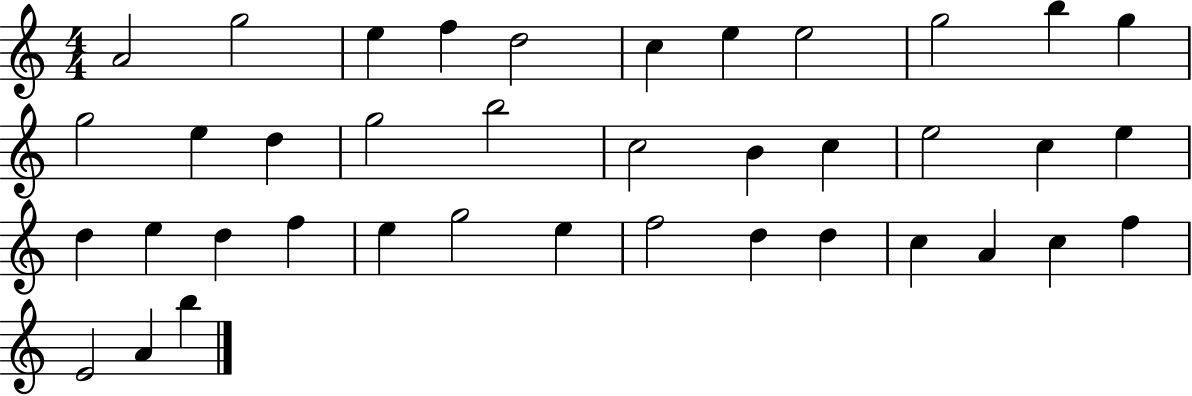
{
  \clef treble
  \numericTimeSignature
  \time 4/4
  \key c \major
  a'2 g''2 | e''4 f''4 d''2 | c''4 e''4 e''2 | g''2 b''4 g''4 | \break g''2 e''4 d''4 | g''2 b''2 | c''2 b'4 c''4 | e''2 c''4 e''4 | \break d''4 e''4 d''4 f''4 | e''4 g''2 e''4 | f''2 d''4 d''4 | c''4 a'4 c''4 f''4 | \break e'2 a'4 b''4 | \bar "|."
}